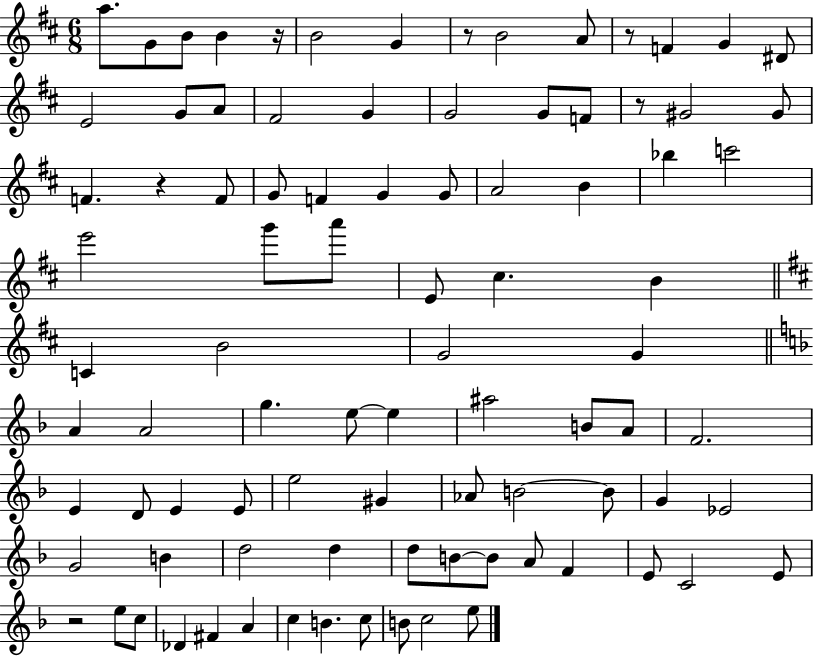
X:1
T:
M:6/8
L:1/8
K:D
a3/2 G B B2 z/2 | B4 G2 | z B4 A | z =F2 G2 ^D |
E4 G A | F4 G2 | G4 G =F | z ^G4 ^G |
=F3 z2 =F | G =F2 G2 G | A4 B2 | _b2 =c'4 |
e'4 g' a' | E c3 B2 ||
K:D
=C2 B4 | G4 G2 ||
K:F
A2 A4 | g3 e- e2 | ^a4 =B =A | F6 |
E2 D E2 E | e4 ^G2 | _A =B4- =B | G2 _E4 |
G4 =B2 | d4 d2 | d =B- =B A F2 | E C4 E |
z4 e c | _D2 ^F2 A2 | c2 =B3 c | =B c4 e |]